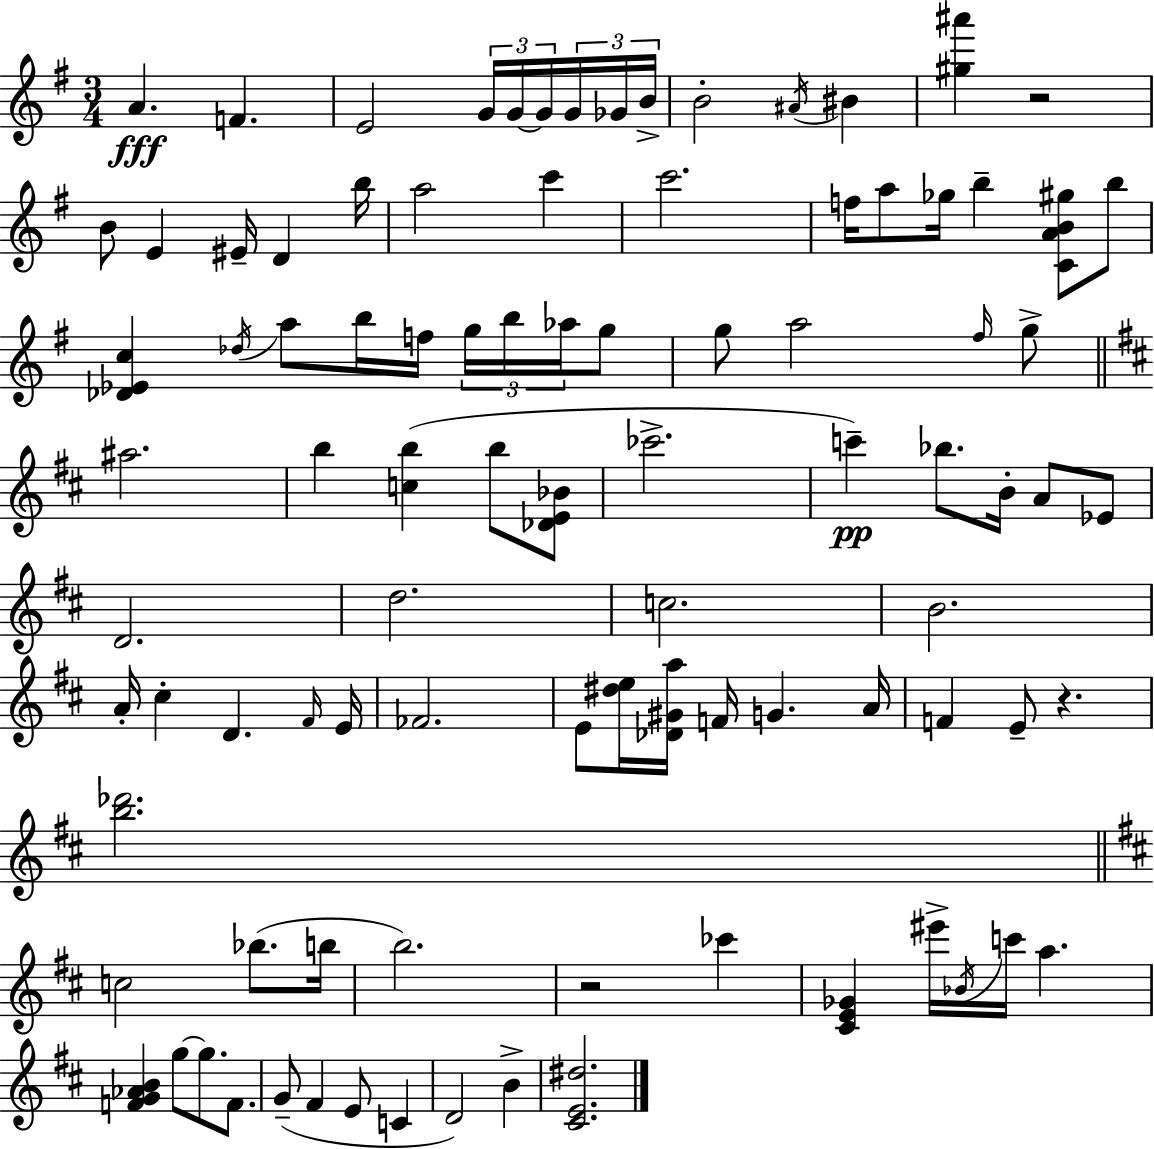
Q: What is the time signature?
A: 3/4